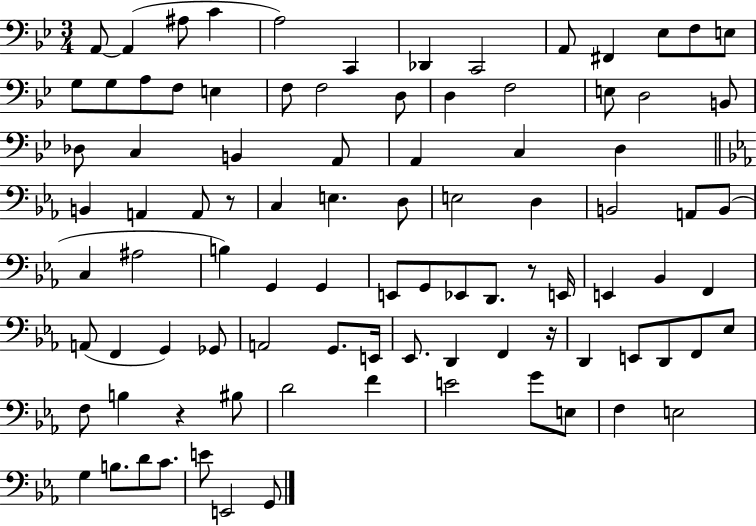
X:1
T:
M:3/4
L:1/8
K:Bb clef=bass
A,,- (A,,2 ^A, C2 | A,4) C,,2 | _D,,2 C,,4 | A,, ^F,,2 E, =F, =E, |
G, G, A, F, =E,2 | F, F,4 D, | D,2 F,4 | =E, D,4 =B,, |
_D, C,2 =B,,2 A,, | A,,2 C,2 D,2 ||
K:Eb clef=bass
=B,,2 =A,,2 =A,, z | C,2 =E,3 D, | =E,4 D,2 | =B,,4 =A,, (=B,, |
C,2 ^A,4 | =B,2) G,,2 G,,2 | =E,, G,, _E,, D,,3/2 z =E,,/2 | =E,,2 B,,2 F,,2 |
(=A,, F,,2 G,,2) _G,, | =A,,4 G,,3/2 =E,,/2 | E,,3/2 D,,2 F,,2 z/2 | D,,2 =E,, D,, F,, _E, |
F, =B,2 z2 ^B, | D4 F2 | =E4 G =E, | F,2 =E,4 |
G,2 =B,3/2 D C3/2 | =E =E,,4 G,, |]